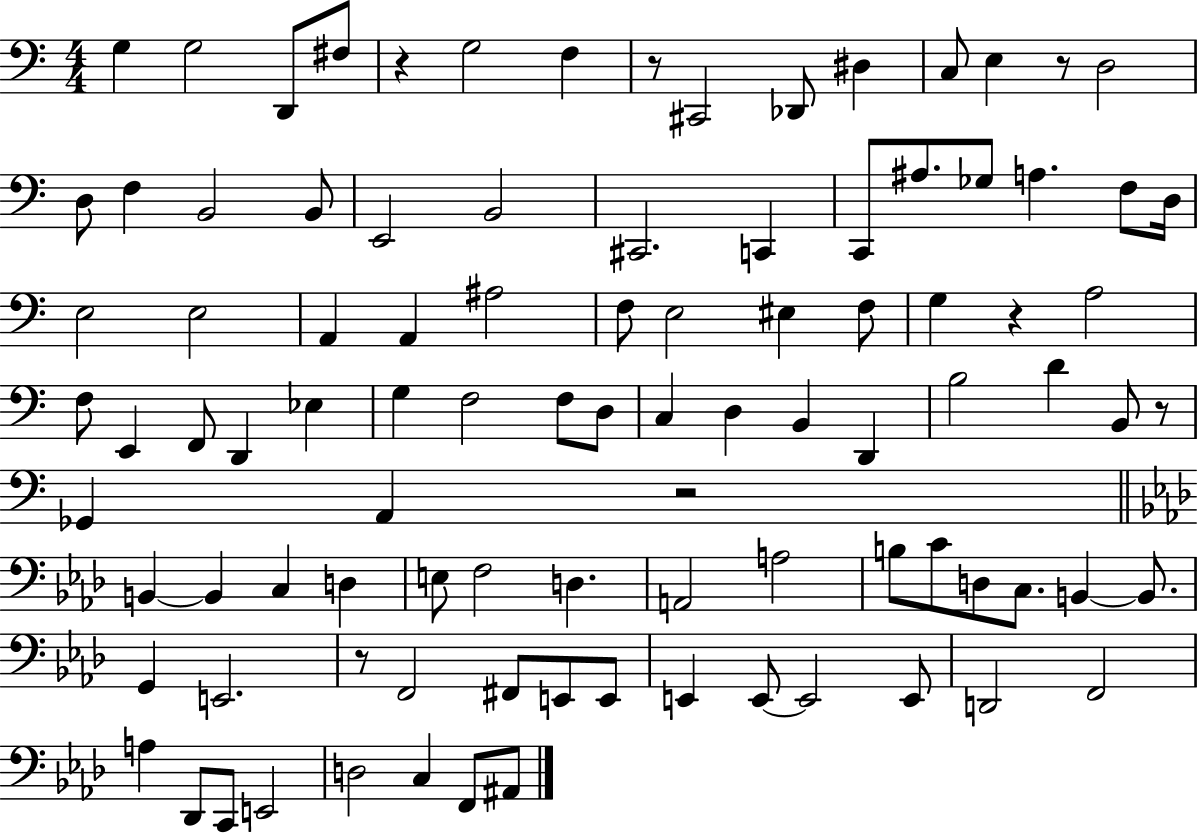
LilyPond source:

{
  \clef bass
  \numericTimeSignature
  \time 4/4
  \key c \major
  g4 g2 d,8 fis8 | r4 g2 f4 | r8 cis,2 des,8 dis4 | c8 e4 r8 d2 | \break d8 f4 b,2 b,8 | e,2 b,2 | cis,2. c,4 | c,8 ais8. ges8 a4. f8 d16 | \break e2 e2 | a,4 a,4 ais2 | f8 e2 eis4 f8 | g4 r4 a2 | \break f8 e,4 f,8 d,4 ees4 | g4 f2 f8 d8 | c4 d4 b,4 d,4 | b2 d'4 b,8 r8 | \break ges,4 a,4 r2 | \bar "||" \break \key aes \major b,4~ b,4 c4 d4 | e8 f2 d4. | a,2 a2 | b8 c'8 d8 c8. b,4~ b,8. | \break g,4 e,2. | r8 f,2 fis,8 e,8 e,8 | e,4 e,8~ e,2 e,8 | d,2 f,2 | \break a4 des,8 c,8 e,2 | d2 c4 f,8 ais,8 | \bar "|."
}